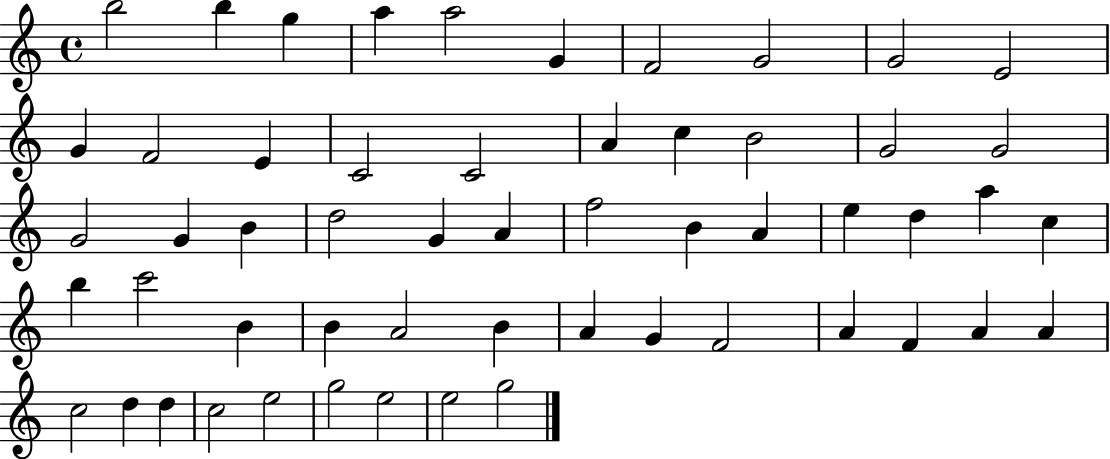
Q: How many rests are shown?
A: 0